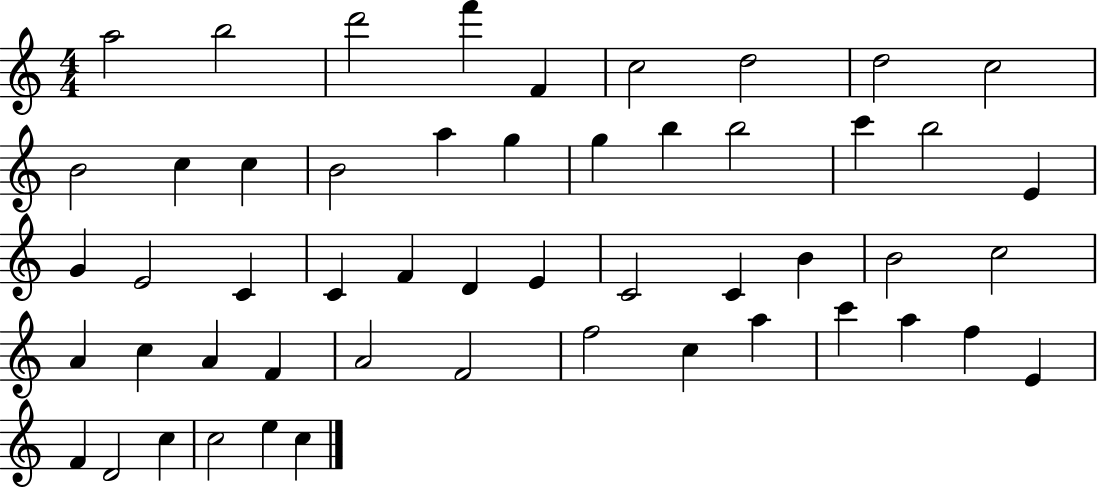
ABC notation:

X:1
T:
M:4/4
L:1/8
K:C
a4 b4 | d'4 f'2 F2 | c4 d4 | d4 c4 |
B4 c2 c2 | B4 a2 g2 | g2 b2 b4 | c'2 b4 E2 |
G2 E4 C2 | C2 F2 D2 E2 | C4 C2 B2 | B4 c4 |
A2 c2 A2 F2 | A4 F4 | f4 c2 a2 | c'2 a2 f2 E2 |
F2 D4 c2 | c4 e2 c2 |]